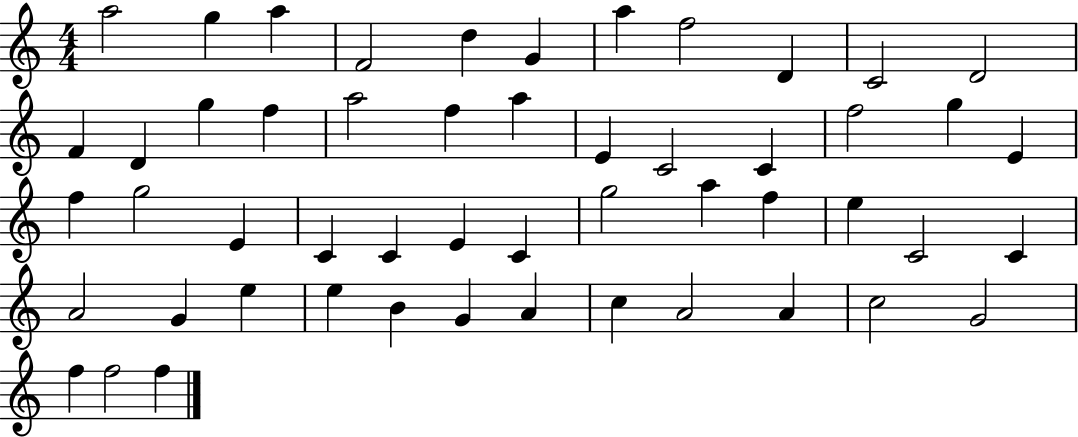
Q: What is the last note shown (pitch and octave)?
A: F5